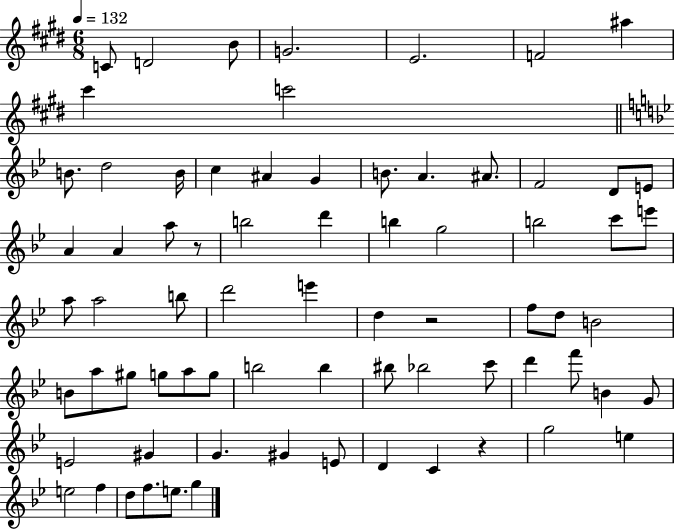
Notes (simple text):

C4/e D4/h B4/e G4/h. E4/h. F4/h A#5/q C#6/q C6/h B4/e. D5/h B4/s C5/q A#4/q G4/q B4/e. A4/q. A#4/e. F4/h D4/e E4/e A4/q A4/q A5/e R/e B5/h D6/q B5/q G5/h B5/h C6/e E6/e A5/e A5/h B5/e D6/h E6/q D5/q R/h F5/e D5/e B4/h B4/e A5/e G#5/e G5/e A5/e G5/e B5/h B5/q B#5/e Bb5/h C6/e D6/q F6/e B4/q G4/e E4/h G#4/q G4/q. G#4/q E4/e D4/q C4/q R/q G5/h E5/q E5/h F5/q D5/e F5/e. E5/e. G5/q